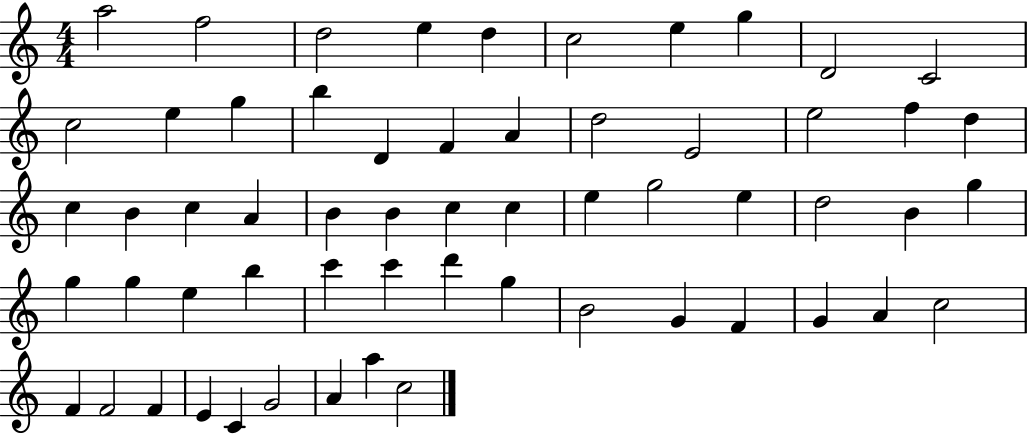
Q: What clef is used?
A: treble